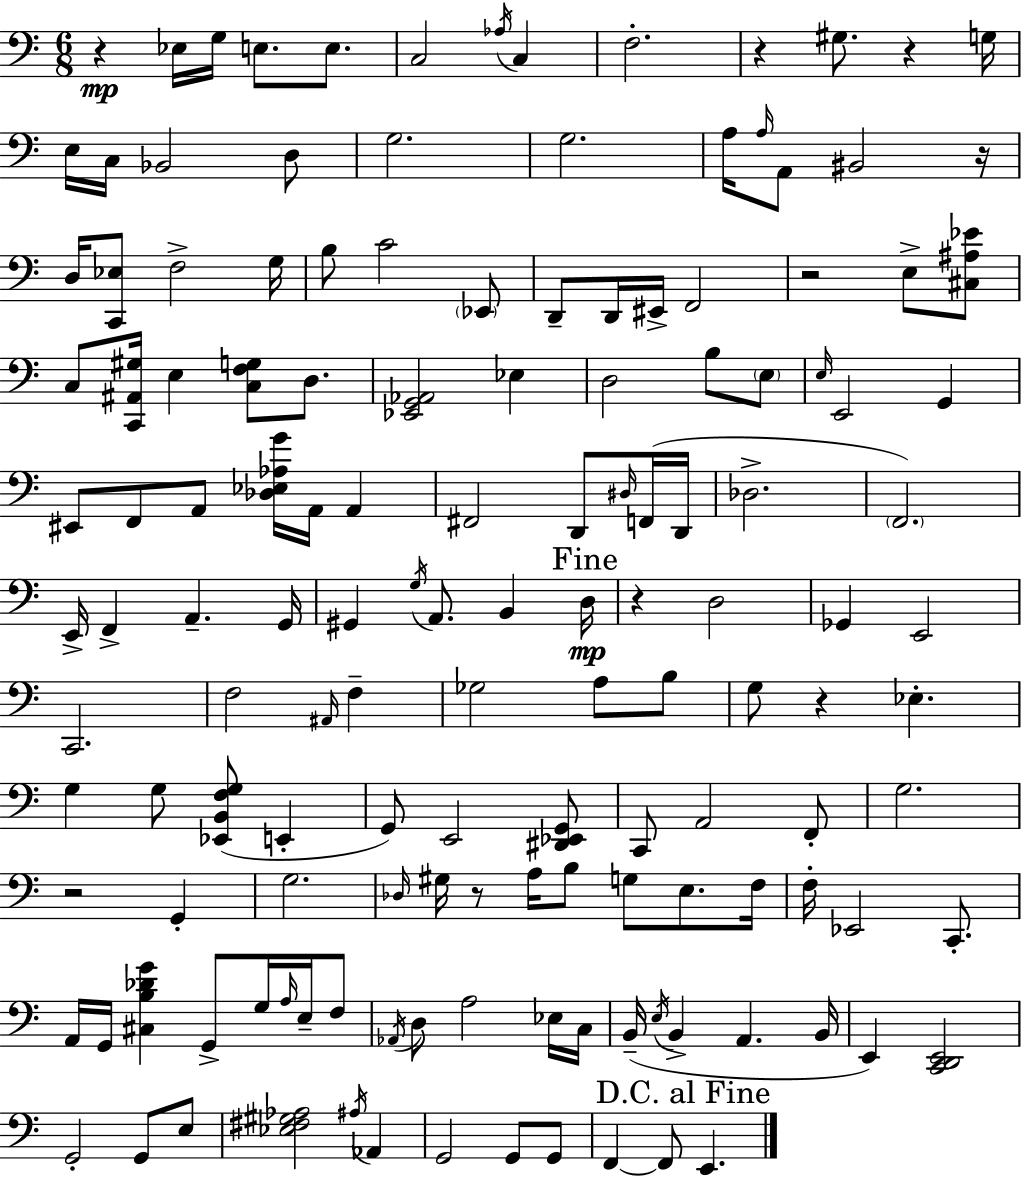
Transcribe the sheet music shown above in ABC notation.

X:1
T:
M:6/8
L:1/8
K:Am clef=bass
!mp!z2 _E,/2 G,/2 =E,3/2 =E,3/2 | C,4 {/_A,/2} C,2 | .F,6 | z2 ^G,3/2 z2 =G,/2 |
E,/2 C,/2 _B,,4 D, | G,6 | G,6 | A,/2 {A,/2} A,, ^B,,4 z/2 |
D,/2 [C,,_E,] !accent!F,4 G,/2 | B, C4 _E,, | !tenuto!D,, D,,/2 !accent!^E,,/2 F,,4 | z4 !accent!E, [^C,^A,_E] |
C, [C,,^A,,^G,]/2 E,2 [C,F,=G,] D,3/2 | [_E,,G,,_A,,]4 _E,2 | D,4 B, E, | {E,/2} E,,4 G,,2 |
^E,, F,, A,, [_D,_E,_A,G]/2 =A,,/2 =A,,2 | ^F,,4 D,, {^D,/2} (=F,,/2 =D,,/2 | !accent!_D,6 | F,,6) |
!accent!E,,/2 !accent!F,,2 !tenuto!A,,3 G,,/2 | ^G,,2 {/=G,/2} A,,3/2 B,,2 !mp!D,/2 "^Fine"| z2 D,4 | _G,,2 E,,4 |
C,,6 | F,4 {^A,,/2} !tenuto!F,2 | _G,4 A, B, | G, z2 ._E,3 |
G,2 G, ([_E,,B,,F,G,] .=E,,2 | G,,) E,,4 [^D,,_E,,G,,] | C,, A,,4 .F,, | G,6 |
z4 .G,,2 | G,6 | {_D,/2} ^G,/2 z A,/2 B, =G, E,3/2 F,/2 | .F,/2 _E,,4 .C,,3/2 |
A,,/2 G,,/2 [^C,B,_DG]2 !accent!G,, G,/2 {A,/2} !tenuto!E,/2 F, | {/_A,,/2} D, =A,4 _E,/2 C,/2 | (!tenuto!B,,/2 {/E,/2} !accent!B,,2 A,,3 B,,/2 | E,,2) [C,,D,,E,,]4 |
.G,,4 G,, E, | [_E,^F,^G,_A,]4 {/^A,/2} _A,,2 | G,,4 G,, G,, | F,,2- F,, E,,3 "^D.C. al Fine"|]